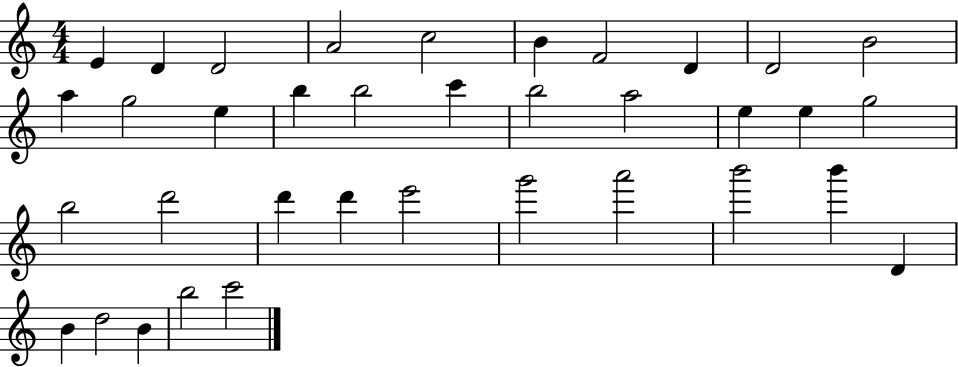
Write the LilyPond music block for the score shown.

{
  \clef treble
  \numericTimeSignature
  \time 4/4
  \key c \major
  e'4 d'4 d'2 | a'2 c''2 | b'4 f'2 d'4 | d'2 b'2 | \break a''4 g''2 e''4 | b''4 b''2 c'''4 | b''2 a''2 | e''4 e''4 g''2 | \break b''2 d'''2 | d'''4 d'''4 e'''2 | g'''2 a'''2 | b'''2 b'''4 d'4 | \break b'4 d''2 b'4 | b''2 c'''2 | \bar "|."
}